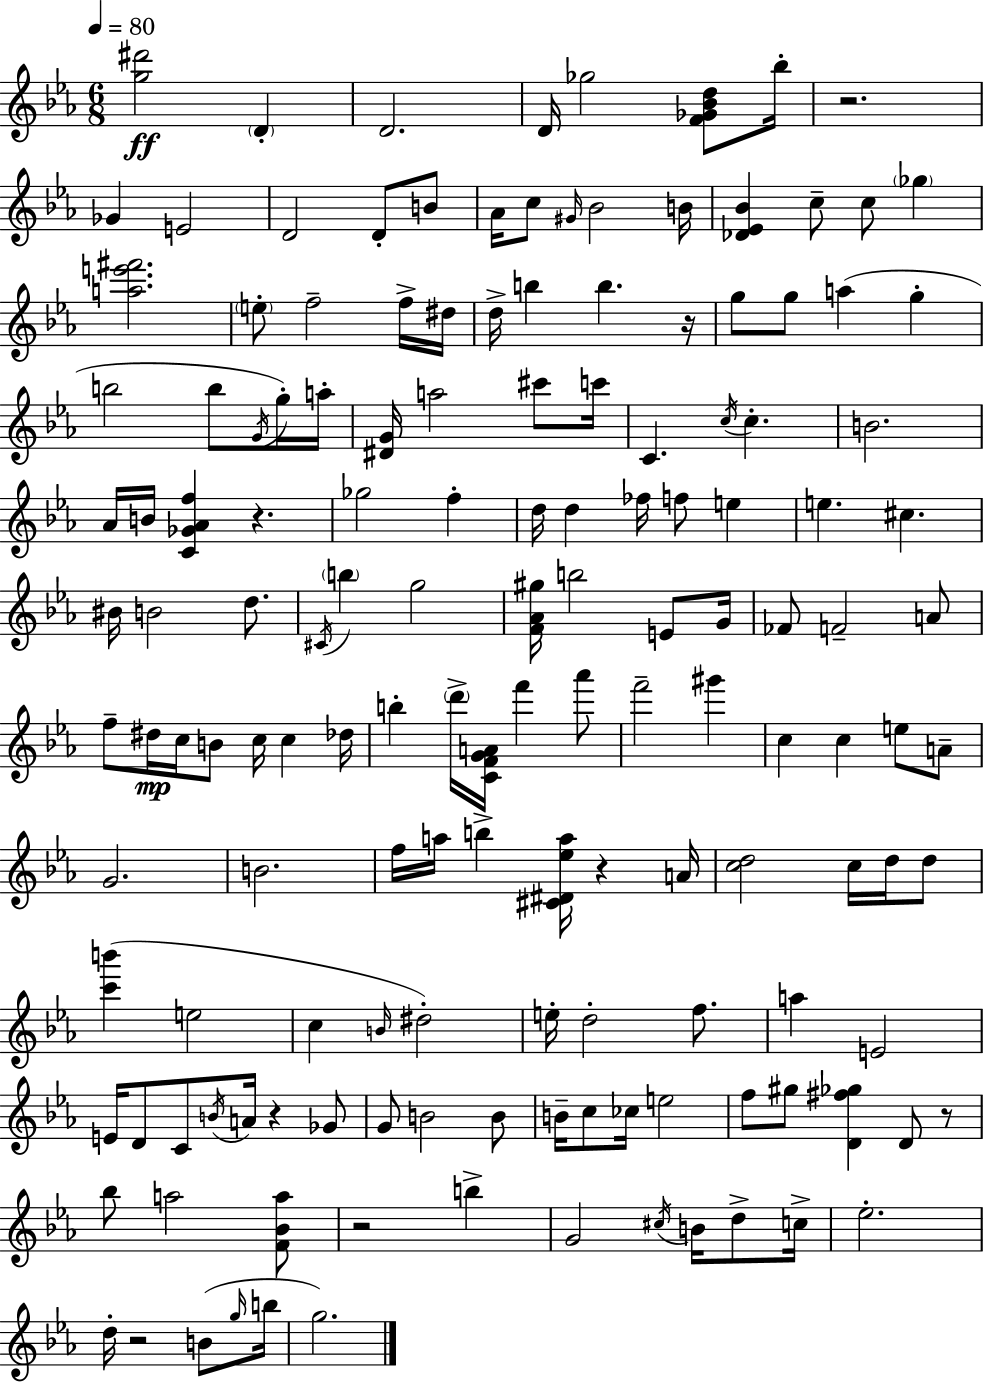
[G5,D#6]/h D4/q D4/h. D4/s Gb5/h [F4,Gb4,Bb4,D5]/e Bb5/s R/h. Gb4/q E4/h D4/h D4/e B4/e Ab4/s C5/e {G#4/s} Bb4/h B4/s [Db4,Eb4,Bb4]/q C5/e C5/e Gb5/q [A5,E6,F#6]/h. E5/e F5/h F5/s D#5/s D5/s B5/q B5/q. R/s G5/e G5/e A5/q G5/q B5/h B5/e {G4/s} G5/s A5/s [D#4,G4]/s A5/h C#6/e C6/s C4/q. {C5/s} C5/q. B4/h. Ab4/s B4/s [C4,Gb4,Ab4,F5]/q R/q. Gb5/h F5/q D5/s D5/q Fb5/s F5/e E5/q E5/q. C#5/q. B#4/s B4/h D5/e. {C#4/s} B5/q G5/h [F4,Ab4,G#5]/s B5/h E4/e G4/s Fb4/e F4/h A4/e F5/e D#5/s C5/s B4/e C5/s C5/q Db5/s B5/q D6/s [C4,F4,G4,A4]/s F6/q Ab6/e F6/h G#6/q C5/q C5/q E5/e A4/e G4/h. B4/h. F5/s A5/s B5/q [C#4,D#4,Eb5,A5]/s R/q A4/s [C5,D5]/h C5/s D5/s D5/e [C6,B6]/q E5/h C5/q {B4/s} D#5/h E5/s D5/h F5/e. A5/q E4/h E4/s D4/e C4/e {B4/s} A4/s R/q Gb4/e G4/e B4/h B4/e B4/s C5/e Cb5/s E5/h F5/e G#5/e [D4,F#5,Gb5]/q D4/e R/e Bb5/e A5/h [F4,Bb4,A5]/e R/h B5/q G4/h {C#5/s} B4/s D5/e C5/s Eb5/h. D5/s R/h B4/e {G5/s} B5/s G5/h.